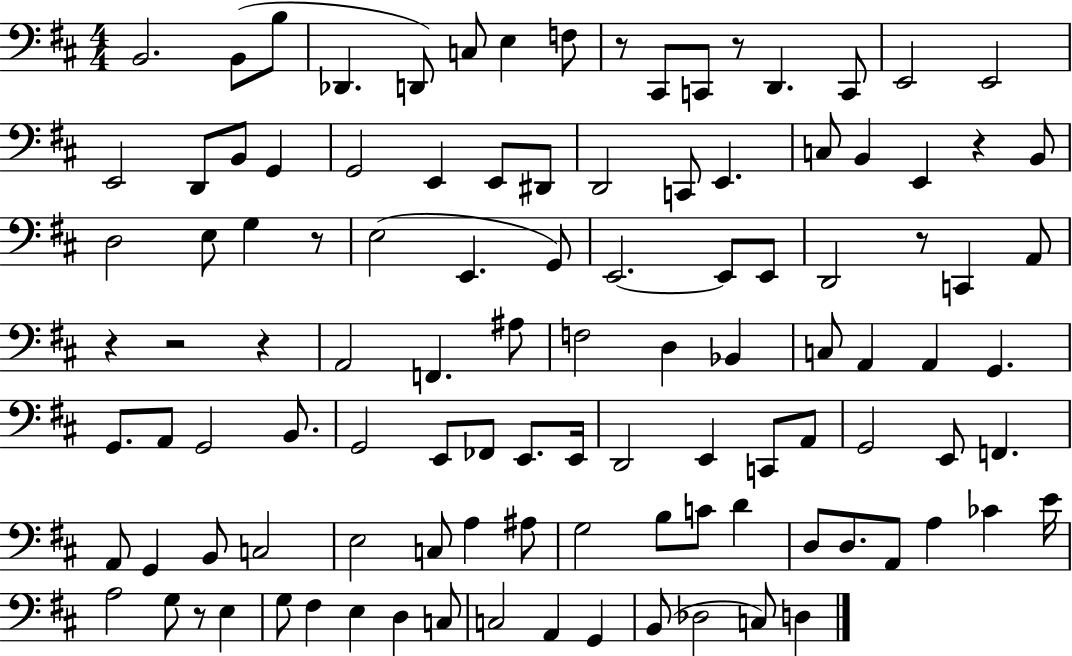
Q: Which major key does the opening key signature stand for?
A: D major